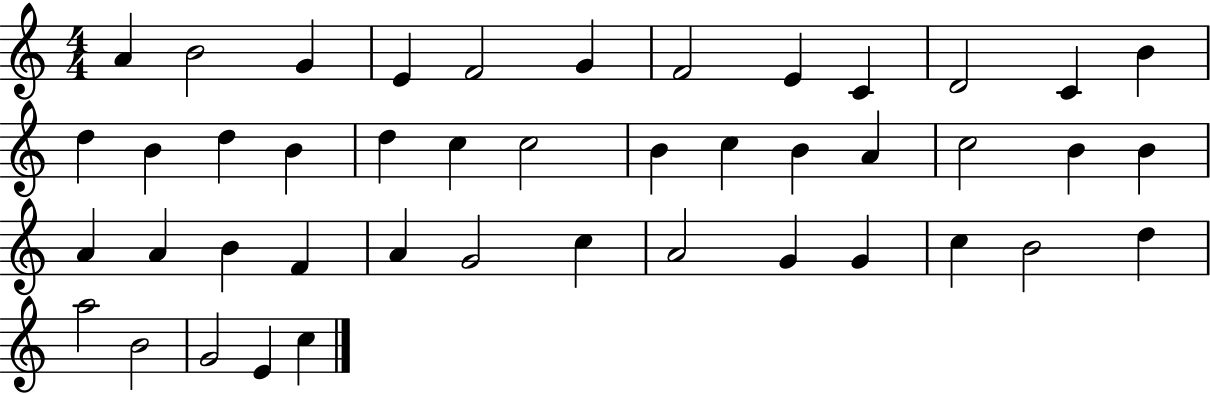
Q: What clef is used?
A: treble